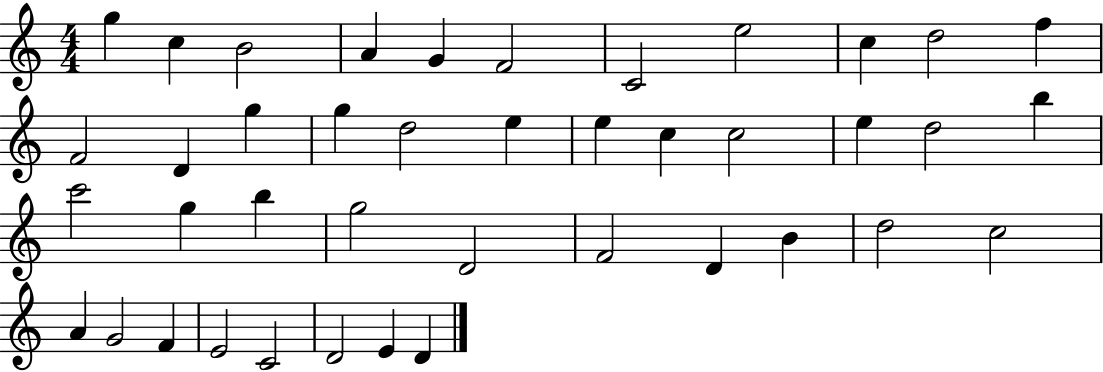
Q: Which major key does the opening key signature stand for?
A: C major